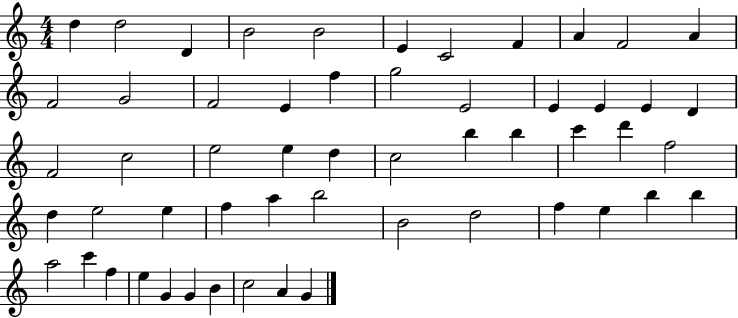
X:1
T:
M:4/4
L:1/8
K:C
d2 d4 D2 | B4 B4 | E2 C4 F2 | A2 F4 A2 |
F4 G4 | F4 E2 f2 | g4 E4 | E2 E2 E2 D2 |
F4 c4 | e4 e2 d2 | c4 b2 b2 | c'2 d'2 f4 |
d2 e4 e2 | f2 a2 b4 | B4 d4 | f2 e2 b2 b2 |
a4 c'2 f2 | e2 G2 G2 B2 | c4 A2 G2 |]